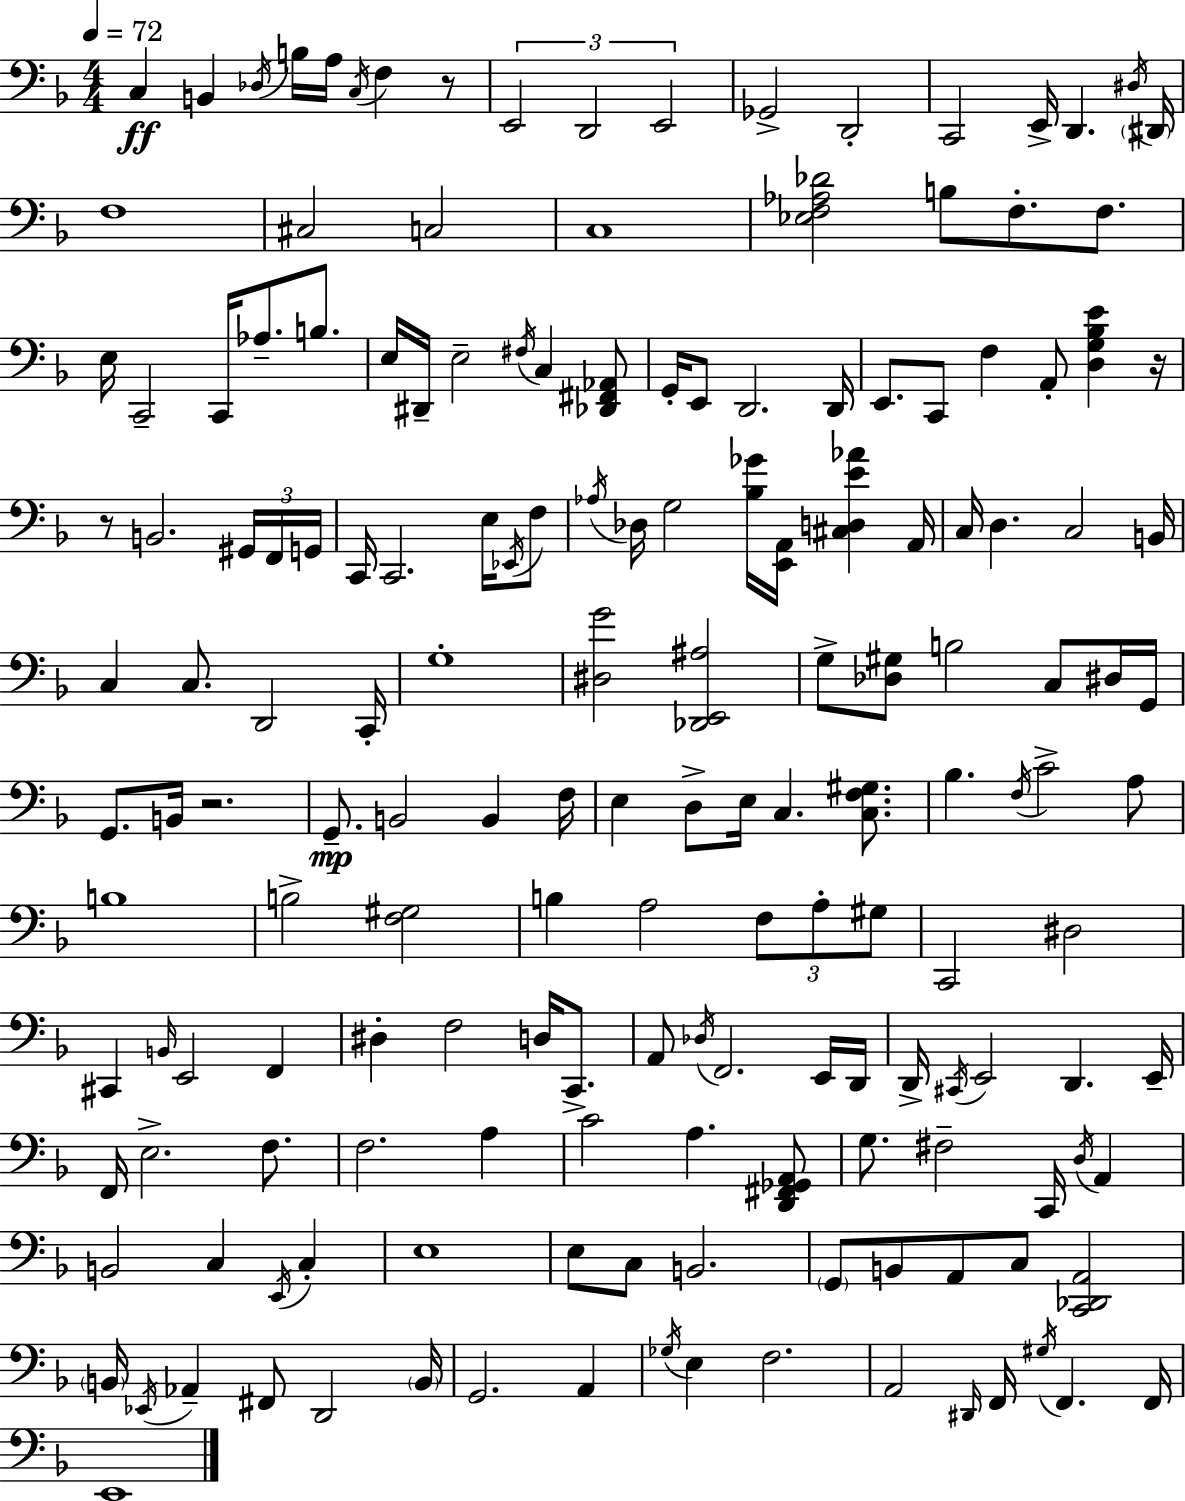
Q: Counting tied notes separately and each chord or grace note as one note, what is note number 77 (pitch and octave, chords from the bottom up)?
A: D#3